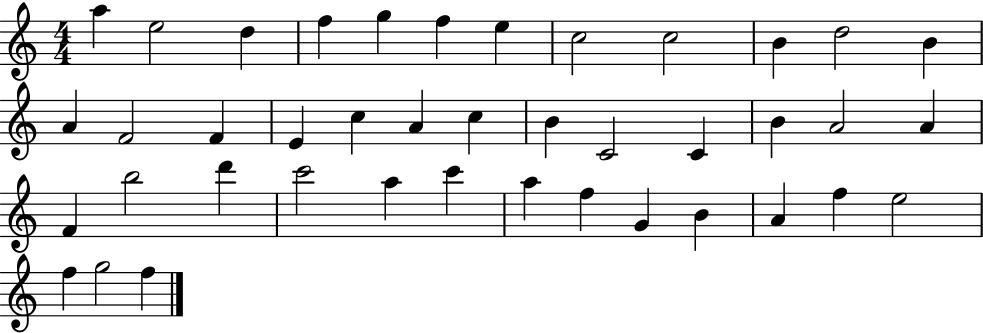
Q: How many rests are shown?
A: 0